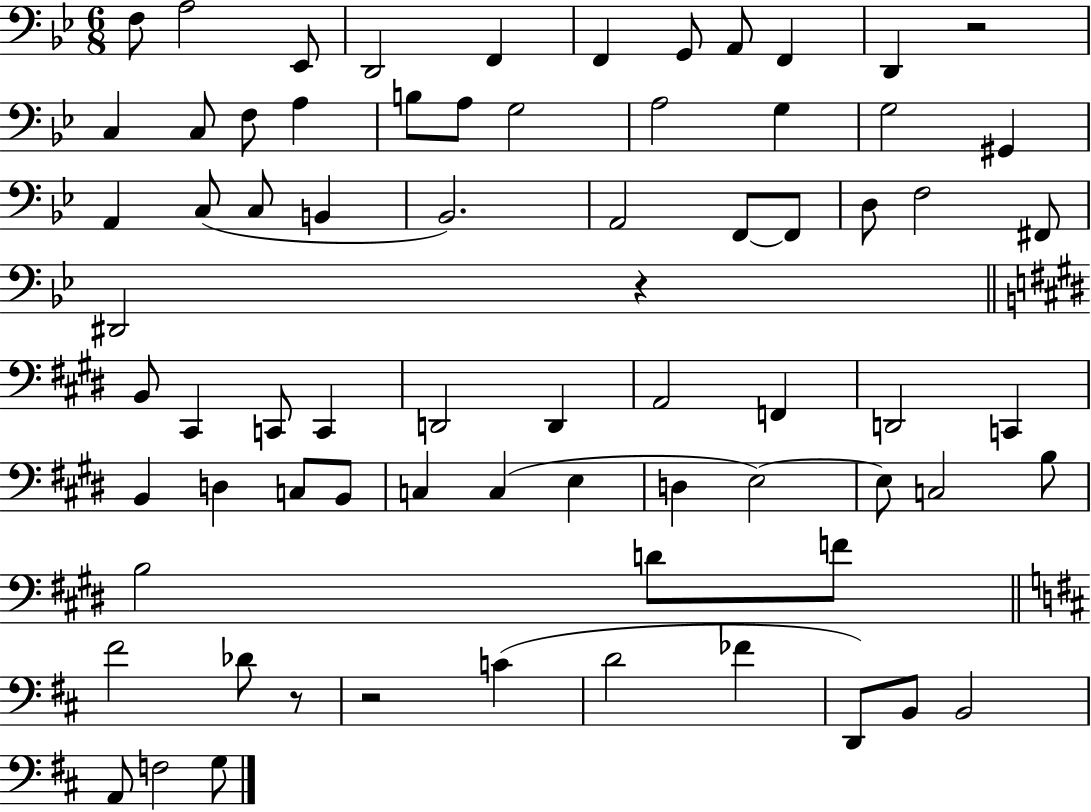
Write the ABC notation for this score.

X:1
T:
M:6/8
L:1/8
K:Bb clef=bass
F, A,4 E,, | D,,4 F,,2 | F,,2 G,, A,, F,,2 | D,,2 z4 |
C,2 C, F, A,2 | =B, A, G,4 | A,4 G,2 | G,4 ^G,,2 |
A,,2 (C, C, =B,,2 | B,,6) | A,,4 F,,- F,, | D, F,4 ^F,, |
^D,,4 z2 ||
K:E clef=bass
B,, C,,2 =C,, =C,,2 | =D,,4 =D,,2 | A,,4 =F,,2 | =D,,4 =C,,2 |
B,,2 =D,2 =C, B,, | =C,2 (=C,2 E,2 | =D,2 E,4-) | E, =C,4 B, |
B,4 =D =F ||
K:D clef=bass
F4 _D z | z4 (=C2 | D4 _F2 | D,,) B,, B,,4 |
A,, =F,4 G, |]